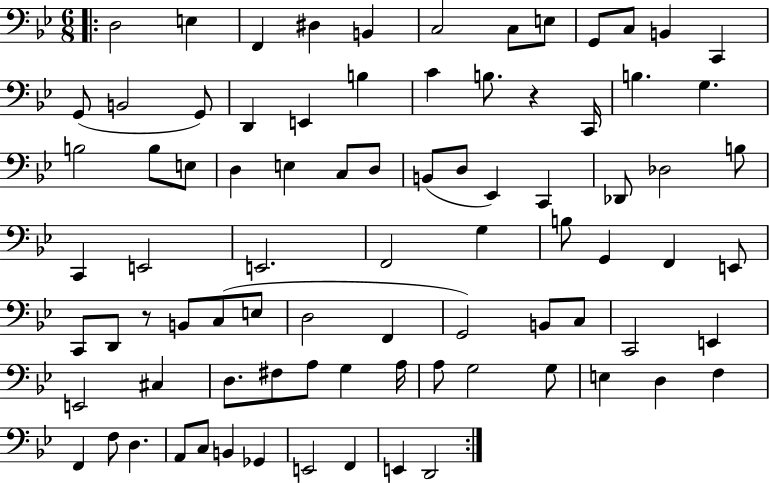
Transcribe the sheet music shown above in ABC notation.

X:1
T:
M:6/8
L:1/8
K:Bb clef=bass
|: D,4 =E,2 | F,,2 ^D,2 =B,,2 | C,4 C, =E, | G,, C, =B,,2 C,,2 |
(G,, =B,,4 G,,) | D,,2 =E,,2 =B,2 | C2 =B,3/2 z2 C,,/2 | =B,3 G,3 |
=B,4 =B, =E, | D,2 =E,2 C, D, | (=B,, D, E,,2) C,,2 | _D,, _D,4 =B, |
C,,2 =E,,4 | =E,,6 | F,,4 G,2 | =B, G,,2 F,,2 =E,, |
C,, D,, z =B,, (C, =E, | D,4 F,,2 | G,,4) =B,, C, | C,,4 =E,,2 |
=E,,4 ^C,2 | D,3/2 ^F, A, G,2 A,/2 | A, G,4 G, | =E,2 D,2 F,2 |
F,,2 F, D,3 | A,, C, =B,,2 _G,,2 | =E,,4 F,,2 | =E,,2 D,,4 :|